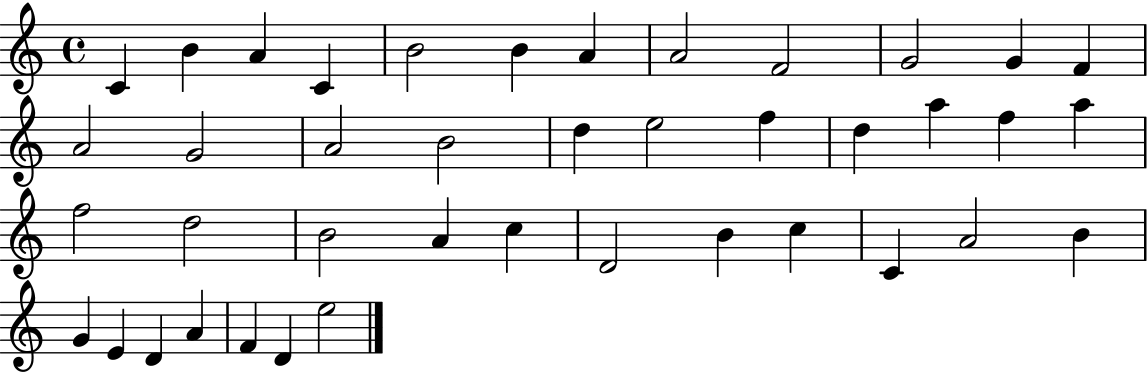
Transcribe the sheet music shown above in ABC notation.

X:1
T:
M:C
L:1/8
K:C
C2 B2 A2 C2 | B4 B2 A2 | A4 F4 | G4 G2 F2 |
A4 G4 | A4 B4 | d2 e4 f2 | d2 a2 f2 a2 |
f4 d4 | B4 A2 c2 | D4 B2 c2 | C2 A4 B2 |
G2 E2 D2 A2 | F2 D2 e4 |]